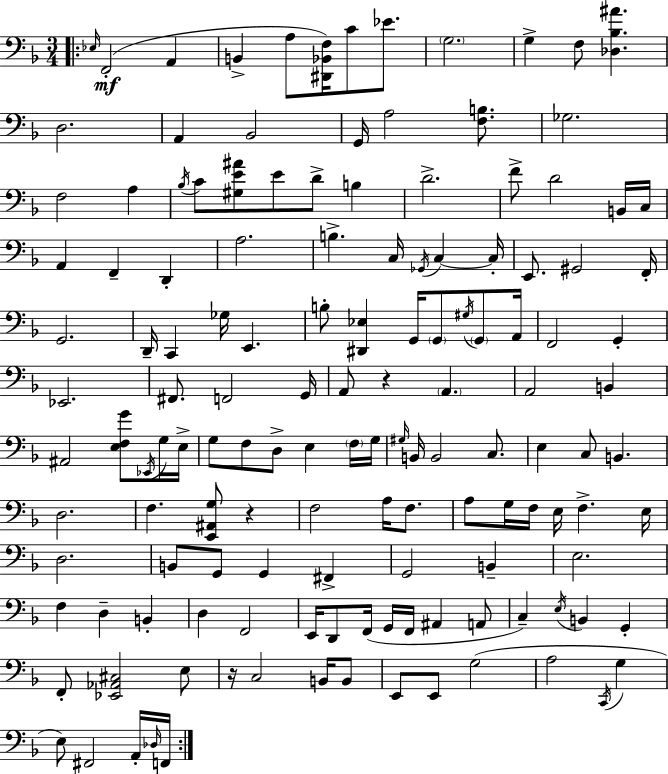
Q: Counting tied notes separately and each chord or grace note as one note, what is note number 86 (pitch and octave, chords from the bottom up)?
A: F3